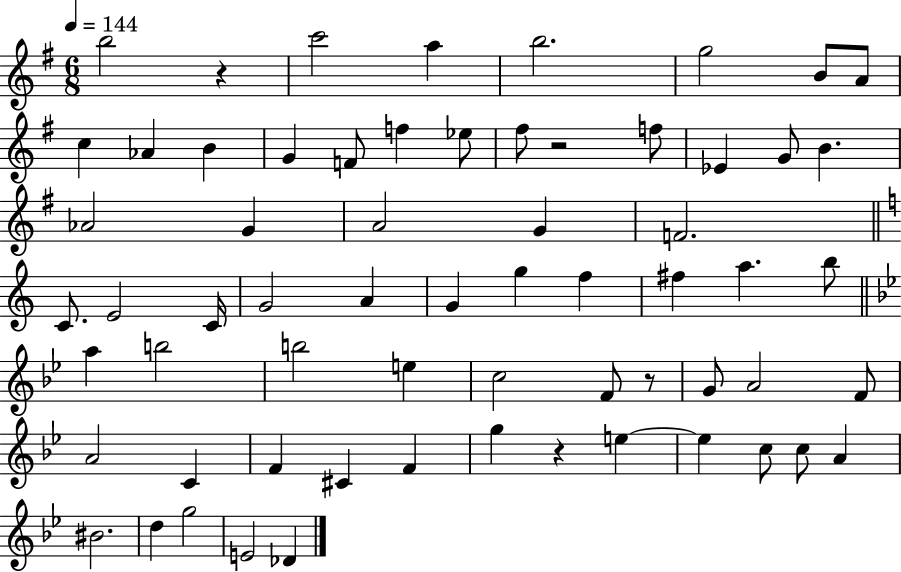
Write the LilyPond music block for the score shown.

{
  \clef treble
  \numericTimeSignature
  \time 6/8
  \key g \major
  \tempo 4 = 144
  b''2 r4 | c'''2 a''4 | b''2. | g''2 b'8 a'8 | \break c''4 aes'4 b'4 | g'4 f'8 f''4 ees''8 | fis''8 r2 f''8 | ees'4 g'8 b'4. | \break aes'2 g'4 | a'2 g'4 | f'2. | \bar "||" \break \key a \minor c'8. e'2 c'16 | g'2 a'4 | g'4 g''4 f''4 | fis''4 a''4. b''8 | \break \bar "||" \break \key bes \major a''4 b''2 | b''2 e''4 | c''2 f'8 r8 | g'8 a'2 f'8 | \break a'2 c'4 | f'4 cis'4 f'4 | g''4 r4 e''4~ | e''4 c''8 c''8 a'4 | \break bis'2. | d''4 g''2 | e'2 des'4 | \bar "|."
}